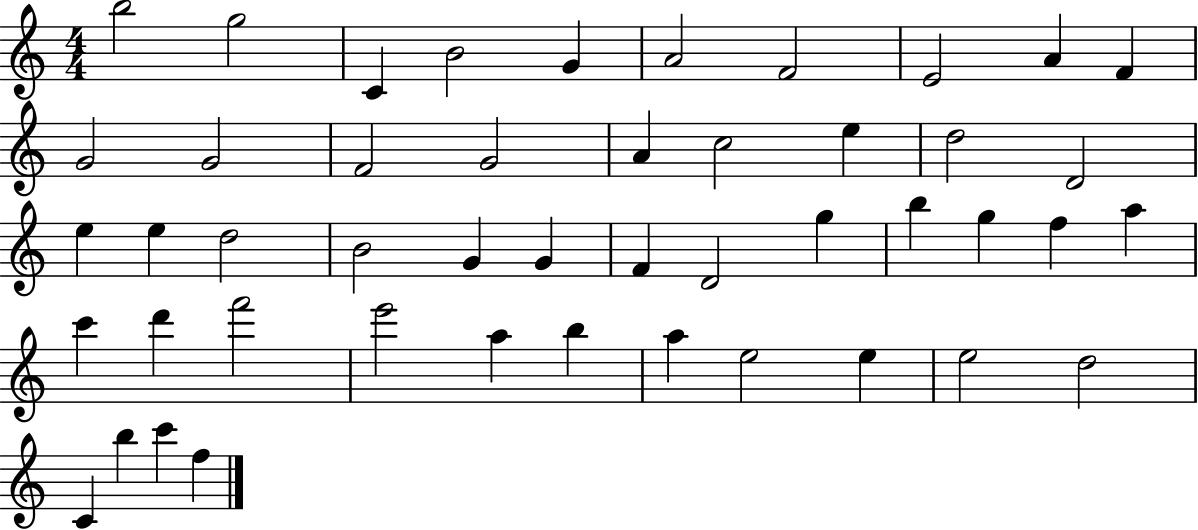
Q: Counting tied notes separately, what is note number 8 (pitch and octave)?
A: E4